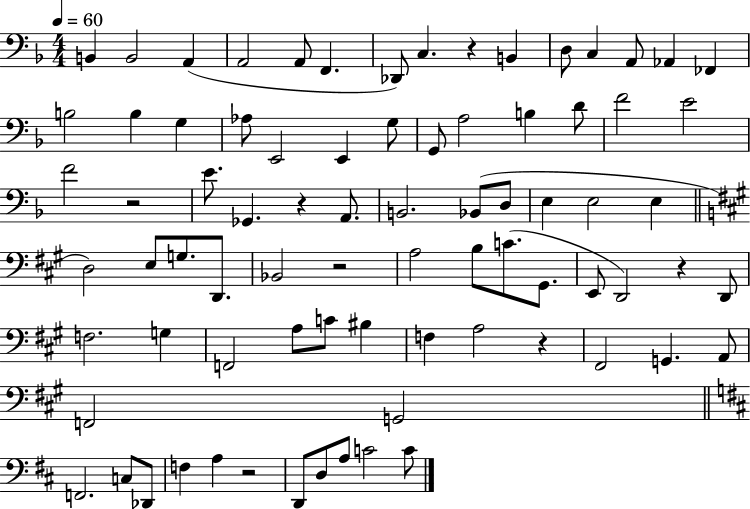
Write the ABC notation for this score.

X:1
T:
M:4/4
L:1/8
Q:1/4=60
K:F clef=bass
=B,,2 =B,,4 (A,,2 | A,,4 A,, F,,3 | _D,,) C,3 z2 =B,,2 | D, C,2 A,, _A,,2 _F,,2 |
=B,4 =B,2 G,2 | _A, E,,4 E,,2 G, | G,, A,4 =B,2 D | F4 E4 |
F4 z4 | E3/2 _G,,3 z2 A,,3/2 | =B,,6 (_B,, D, | E,2 E,4 E,2 ||
K:A clef=bass
D,4) E, =G,3/2 D,,3/2 | _B,,4 z4 | A,4 B, (=C3/2 G,,3/2 | E,, D,,4) z2 D,, |
=F,6 =G,2 | =F,,4 A, =C ^B,2 | =F,2 A,4 z2 | F,,4 =G,,3 A,, |
=F,,4 =G,,4 ||
K:Bm clef=bass
=F,,6 =C, _D,, | =F,2 A,2 z4 | D,, D, A, =C4 =C |]